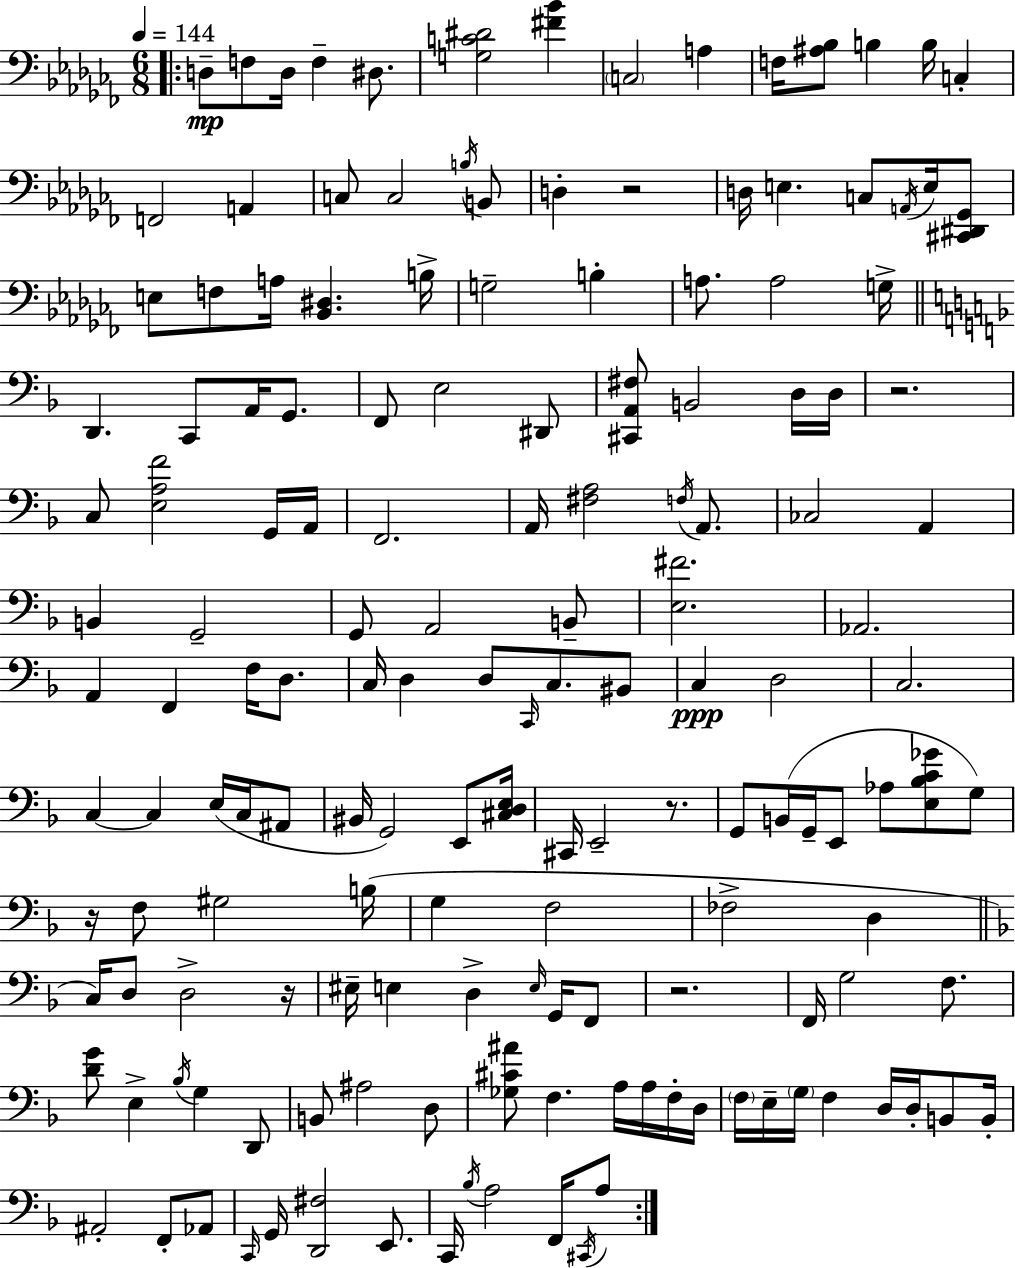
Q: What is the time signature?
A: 6/8